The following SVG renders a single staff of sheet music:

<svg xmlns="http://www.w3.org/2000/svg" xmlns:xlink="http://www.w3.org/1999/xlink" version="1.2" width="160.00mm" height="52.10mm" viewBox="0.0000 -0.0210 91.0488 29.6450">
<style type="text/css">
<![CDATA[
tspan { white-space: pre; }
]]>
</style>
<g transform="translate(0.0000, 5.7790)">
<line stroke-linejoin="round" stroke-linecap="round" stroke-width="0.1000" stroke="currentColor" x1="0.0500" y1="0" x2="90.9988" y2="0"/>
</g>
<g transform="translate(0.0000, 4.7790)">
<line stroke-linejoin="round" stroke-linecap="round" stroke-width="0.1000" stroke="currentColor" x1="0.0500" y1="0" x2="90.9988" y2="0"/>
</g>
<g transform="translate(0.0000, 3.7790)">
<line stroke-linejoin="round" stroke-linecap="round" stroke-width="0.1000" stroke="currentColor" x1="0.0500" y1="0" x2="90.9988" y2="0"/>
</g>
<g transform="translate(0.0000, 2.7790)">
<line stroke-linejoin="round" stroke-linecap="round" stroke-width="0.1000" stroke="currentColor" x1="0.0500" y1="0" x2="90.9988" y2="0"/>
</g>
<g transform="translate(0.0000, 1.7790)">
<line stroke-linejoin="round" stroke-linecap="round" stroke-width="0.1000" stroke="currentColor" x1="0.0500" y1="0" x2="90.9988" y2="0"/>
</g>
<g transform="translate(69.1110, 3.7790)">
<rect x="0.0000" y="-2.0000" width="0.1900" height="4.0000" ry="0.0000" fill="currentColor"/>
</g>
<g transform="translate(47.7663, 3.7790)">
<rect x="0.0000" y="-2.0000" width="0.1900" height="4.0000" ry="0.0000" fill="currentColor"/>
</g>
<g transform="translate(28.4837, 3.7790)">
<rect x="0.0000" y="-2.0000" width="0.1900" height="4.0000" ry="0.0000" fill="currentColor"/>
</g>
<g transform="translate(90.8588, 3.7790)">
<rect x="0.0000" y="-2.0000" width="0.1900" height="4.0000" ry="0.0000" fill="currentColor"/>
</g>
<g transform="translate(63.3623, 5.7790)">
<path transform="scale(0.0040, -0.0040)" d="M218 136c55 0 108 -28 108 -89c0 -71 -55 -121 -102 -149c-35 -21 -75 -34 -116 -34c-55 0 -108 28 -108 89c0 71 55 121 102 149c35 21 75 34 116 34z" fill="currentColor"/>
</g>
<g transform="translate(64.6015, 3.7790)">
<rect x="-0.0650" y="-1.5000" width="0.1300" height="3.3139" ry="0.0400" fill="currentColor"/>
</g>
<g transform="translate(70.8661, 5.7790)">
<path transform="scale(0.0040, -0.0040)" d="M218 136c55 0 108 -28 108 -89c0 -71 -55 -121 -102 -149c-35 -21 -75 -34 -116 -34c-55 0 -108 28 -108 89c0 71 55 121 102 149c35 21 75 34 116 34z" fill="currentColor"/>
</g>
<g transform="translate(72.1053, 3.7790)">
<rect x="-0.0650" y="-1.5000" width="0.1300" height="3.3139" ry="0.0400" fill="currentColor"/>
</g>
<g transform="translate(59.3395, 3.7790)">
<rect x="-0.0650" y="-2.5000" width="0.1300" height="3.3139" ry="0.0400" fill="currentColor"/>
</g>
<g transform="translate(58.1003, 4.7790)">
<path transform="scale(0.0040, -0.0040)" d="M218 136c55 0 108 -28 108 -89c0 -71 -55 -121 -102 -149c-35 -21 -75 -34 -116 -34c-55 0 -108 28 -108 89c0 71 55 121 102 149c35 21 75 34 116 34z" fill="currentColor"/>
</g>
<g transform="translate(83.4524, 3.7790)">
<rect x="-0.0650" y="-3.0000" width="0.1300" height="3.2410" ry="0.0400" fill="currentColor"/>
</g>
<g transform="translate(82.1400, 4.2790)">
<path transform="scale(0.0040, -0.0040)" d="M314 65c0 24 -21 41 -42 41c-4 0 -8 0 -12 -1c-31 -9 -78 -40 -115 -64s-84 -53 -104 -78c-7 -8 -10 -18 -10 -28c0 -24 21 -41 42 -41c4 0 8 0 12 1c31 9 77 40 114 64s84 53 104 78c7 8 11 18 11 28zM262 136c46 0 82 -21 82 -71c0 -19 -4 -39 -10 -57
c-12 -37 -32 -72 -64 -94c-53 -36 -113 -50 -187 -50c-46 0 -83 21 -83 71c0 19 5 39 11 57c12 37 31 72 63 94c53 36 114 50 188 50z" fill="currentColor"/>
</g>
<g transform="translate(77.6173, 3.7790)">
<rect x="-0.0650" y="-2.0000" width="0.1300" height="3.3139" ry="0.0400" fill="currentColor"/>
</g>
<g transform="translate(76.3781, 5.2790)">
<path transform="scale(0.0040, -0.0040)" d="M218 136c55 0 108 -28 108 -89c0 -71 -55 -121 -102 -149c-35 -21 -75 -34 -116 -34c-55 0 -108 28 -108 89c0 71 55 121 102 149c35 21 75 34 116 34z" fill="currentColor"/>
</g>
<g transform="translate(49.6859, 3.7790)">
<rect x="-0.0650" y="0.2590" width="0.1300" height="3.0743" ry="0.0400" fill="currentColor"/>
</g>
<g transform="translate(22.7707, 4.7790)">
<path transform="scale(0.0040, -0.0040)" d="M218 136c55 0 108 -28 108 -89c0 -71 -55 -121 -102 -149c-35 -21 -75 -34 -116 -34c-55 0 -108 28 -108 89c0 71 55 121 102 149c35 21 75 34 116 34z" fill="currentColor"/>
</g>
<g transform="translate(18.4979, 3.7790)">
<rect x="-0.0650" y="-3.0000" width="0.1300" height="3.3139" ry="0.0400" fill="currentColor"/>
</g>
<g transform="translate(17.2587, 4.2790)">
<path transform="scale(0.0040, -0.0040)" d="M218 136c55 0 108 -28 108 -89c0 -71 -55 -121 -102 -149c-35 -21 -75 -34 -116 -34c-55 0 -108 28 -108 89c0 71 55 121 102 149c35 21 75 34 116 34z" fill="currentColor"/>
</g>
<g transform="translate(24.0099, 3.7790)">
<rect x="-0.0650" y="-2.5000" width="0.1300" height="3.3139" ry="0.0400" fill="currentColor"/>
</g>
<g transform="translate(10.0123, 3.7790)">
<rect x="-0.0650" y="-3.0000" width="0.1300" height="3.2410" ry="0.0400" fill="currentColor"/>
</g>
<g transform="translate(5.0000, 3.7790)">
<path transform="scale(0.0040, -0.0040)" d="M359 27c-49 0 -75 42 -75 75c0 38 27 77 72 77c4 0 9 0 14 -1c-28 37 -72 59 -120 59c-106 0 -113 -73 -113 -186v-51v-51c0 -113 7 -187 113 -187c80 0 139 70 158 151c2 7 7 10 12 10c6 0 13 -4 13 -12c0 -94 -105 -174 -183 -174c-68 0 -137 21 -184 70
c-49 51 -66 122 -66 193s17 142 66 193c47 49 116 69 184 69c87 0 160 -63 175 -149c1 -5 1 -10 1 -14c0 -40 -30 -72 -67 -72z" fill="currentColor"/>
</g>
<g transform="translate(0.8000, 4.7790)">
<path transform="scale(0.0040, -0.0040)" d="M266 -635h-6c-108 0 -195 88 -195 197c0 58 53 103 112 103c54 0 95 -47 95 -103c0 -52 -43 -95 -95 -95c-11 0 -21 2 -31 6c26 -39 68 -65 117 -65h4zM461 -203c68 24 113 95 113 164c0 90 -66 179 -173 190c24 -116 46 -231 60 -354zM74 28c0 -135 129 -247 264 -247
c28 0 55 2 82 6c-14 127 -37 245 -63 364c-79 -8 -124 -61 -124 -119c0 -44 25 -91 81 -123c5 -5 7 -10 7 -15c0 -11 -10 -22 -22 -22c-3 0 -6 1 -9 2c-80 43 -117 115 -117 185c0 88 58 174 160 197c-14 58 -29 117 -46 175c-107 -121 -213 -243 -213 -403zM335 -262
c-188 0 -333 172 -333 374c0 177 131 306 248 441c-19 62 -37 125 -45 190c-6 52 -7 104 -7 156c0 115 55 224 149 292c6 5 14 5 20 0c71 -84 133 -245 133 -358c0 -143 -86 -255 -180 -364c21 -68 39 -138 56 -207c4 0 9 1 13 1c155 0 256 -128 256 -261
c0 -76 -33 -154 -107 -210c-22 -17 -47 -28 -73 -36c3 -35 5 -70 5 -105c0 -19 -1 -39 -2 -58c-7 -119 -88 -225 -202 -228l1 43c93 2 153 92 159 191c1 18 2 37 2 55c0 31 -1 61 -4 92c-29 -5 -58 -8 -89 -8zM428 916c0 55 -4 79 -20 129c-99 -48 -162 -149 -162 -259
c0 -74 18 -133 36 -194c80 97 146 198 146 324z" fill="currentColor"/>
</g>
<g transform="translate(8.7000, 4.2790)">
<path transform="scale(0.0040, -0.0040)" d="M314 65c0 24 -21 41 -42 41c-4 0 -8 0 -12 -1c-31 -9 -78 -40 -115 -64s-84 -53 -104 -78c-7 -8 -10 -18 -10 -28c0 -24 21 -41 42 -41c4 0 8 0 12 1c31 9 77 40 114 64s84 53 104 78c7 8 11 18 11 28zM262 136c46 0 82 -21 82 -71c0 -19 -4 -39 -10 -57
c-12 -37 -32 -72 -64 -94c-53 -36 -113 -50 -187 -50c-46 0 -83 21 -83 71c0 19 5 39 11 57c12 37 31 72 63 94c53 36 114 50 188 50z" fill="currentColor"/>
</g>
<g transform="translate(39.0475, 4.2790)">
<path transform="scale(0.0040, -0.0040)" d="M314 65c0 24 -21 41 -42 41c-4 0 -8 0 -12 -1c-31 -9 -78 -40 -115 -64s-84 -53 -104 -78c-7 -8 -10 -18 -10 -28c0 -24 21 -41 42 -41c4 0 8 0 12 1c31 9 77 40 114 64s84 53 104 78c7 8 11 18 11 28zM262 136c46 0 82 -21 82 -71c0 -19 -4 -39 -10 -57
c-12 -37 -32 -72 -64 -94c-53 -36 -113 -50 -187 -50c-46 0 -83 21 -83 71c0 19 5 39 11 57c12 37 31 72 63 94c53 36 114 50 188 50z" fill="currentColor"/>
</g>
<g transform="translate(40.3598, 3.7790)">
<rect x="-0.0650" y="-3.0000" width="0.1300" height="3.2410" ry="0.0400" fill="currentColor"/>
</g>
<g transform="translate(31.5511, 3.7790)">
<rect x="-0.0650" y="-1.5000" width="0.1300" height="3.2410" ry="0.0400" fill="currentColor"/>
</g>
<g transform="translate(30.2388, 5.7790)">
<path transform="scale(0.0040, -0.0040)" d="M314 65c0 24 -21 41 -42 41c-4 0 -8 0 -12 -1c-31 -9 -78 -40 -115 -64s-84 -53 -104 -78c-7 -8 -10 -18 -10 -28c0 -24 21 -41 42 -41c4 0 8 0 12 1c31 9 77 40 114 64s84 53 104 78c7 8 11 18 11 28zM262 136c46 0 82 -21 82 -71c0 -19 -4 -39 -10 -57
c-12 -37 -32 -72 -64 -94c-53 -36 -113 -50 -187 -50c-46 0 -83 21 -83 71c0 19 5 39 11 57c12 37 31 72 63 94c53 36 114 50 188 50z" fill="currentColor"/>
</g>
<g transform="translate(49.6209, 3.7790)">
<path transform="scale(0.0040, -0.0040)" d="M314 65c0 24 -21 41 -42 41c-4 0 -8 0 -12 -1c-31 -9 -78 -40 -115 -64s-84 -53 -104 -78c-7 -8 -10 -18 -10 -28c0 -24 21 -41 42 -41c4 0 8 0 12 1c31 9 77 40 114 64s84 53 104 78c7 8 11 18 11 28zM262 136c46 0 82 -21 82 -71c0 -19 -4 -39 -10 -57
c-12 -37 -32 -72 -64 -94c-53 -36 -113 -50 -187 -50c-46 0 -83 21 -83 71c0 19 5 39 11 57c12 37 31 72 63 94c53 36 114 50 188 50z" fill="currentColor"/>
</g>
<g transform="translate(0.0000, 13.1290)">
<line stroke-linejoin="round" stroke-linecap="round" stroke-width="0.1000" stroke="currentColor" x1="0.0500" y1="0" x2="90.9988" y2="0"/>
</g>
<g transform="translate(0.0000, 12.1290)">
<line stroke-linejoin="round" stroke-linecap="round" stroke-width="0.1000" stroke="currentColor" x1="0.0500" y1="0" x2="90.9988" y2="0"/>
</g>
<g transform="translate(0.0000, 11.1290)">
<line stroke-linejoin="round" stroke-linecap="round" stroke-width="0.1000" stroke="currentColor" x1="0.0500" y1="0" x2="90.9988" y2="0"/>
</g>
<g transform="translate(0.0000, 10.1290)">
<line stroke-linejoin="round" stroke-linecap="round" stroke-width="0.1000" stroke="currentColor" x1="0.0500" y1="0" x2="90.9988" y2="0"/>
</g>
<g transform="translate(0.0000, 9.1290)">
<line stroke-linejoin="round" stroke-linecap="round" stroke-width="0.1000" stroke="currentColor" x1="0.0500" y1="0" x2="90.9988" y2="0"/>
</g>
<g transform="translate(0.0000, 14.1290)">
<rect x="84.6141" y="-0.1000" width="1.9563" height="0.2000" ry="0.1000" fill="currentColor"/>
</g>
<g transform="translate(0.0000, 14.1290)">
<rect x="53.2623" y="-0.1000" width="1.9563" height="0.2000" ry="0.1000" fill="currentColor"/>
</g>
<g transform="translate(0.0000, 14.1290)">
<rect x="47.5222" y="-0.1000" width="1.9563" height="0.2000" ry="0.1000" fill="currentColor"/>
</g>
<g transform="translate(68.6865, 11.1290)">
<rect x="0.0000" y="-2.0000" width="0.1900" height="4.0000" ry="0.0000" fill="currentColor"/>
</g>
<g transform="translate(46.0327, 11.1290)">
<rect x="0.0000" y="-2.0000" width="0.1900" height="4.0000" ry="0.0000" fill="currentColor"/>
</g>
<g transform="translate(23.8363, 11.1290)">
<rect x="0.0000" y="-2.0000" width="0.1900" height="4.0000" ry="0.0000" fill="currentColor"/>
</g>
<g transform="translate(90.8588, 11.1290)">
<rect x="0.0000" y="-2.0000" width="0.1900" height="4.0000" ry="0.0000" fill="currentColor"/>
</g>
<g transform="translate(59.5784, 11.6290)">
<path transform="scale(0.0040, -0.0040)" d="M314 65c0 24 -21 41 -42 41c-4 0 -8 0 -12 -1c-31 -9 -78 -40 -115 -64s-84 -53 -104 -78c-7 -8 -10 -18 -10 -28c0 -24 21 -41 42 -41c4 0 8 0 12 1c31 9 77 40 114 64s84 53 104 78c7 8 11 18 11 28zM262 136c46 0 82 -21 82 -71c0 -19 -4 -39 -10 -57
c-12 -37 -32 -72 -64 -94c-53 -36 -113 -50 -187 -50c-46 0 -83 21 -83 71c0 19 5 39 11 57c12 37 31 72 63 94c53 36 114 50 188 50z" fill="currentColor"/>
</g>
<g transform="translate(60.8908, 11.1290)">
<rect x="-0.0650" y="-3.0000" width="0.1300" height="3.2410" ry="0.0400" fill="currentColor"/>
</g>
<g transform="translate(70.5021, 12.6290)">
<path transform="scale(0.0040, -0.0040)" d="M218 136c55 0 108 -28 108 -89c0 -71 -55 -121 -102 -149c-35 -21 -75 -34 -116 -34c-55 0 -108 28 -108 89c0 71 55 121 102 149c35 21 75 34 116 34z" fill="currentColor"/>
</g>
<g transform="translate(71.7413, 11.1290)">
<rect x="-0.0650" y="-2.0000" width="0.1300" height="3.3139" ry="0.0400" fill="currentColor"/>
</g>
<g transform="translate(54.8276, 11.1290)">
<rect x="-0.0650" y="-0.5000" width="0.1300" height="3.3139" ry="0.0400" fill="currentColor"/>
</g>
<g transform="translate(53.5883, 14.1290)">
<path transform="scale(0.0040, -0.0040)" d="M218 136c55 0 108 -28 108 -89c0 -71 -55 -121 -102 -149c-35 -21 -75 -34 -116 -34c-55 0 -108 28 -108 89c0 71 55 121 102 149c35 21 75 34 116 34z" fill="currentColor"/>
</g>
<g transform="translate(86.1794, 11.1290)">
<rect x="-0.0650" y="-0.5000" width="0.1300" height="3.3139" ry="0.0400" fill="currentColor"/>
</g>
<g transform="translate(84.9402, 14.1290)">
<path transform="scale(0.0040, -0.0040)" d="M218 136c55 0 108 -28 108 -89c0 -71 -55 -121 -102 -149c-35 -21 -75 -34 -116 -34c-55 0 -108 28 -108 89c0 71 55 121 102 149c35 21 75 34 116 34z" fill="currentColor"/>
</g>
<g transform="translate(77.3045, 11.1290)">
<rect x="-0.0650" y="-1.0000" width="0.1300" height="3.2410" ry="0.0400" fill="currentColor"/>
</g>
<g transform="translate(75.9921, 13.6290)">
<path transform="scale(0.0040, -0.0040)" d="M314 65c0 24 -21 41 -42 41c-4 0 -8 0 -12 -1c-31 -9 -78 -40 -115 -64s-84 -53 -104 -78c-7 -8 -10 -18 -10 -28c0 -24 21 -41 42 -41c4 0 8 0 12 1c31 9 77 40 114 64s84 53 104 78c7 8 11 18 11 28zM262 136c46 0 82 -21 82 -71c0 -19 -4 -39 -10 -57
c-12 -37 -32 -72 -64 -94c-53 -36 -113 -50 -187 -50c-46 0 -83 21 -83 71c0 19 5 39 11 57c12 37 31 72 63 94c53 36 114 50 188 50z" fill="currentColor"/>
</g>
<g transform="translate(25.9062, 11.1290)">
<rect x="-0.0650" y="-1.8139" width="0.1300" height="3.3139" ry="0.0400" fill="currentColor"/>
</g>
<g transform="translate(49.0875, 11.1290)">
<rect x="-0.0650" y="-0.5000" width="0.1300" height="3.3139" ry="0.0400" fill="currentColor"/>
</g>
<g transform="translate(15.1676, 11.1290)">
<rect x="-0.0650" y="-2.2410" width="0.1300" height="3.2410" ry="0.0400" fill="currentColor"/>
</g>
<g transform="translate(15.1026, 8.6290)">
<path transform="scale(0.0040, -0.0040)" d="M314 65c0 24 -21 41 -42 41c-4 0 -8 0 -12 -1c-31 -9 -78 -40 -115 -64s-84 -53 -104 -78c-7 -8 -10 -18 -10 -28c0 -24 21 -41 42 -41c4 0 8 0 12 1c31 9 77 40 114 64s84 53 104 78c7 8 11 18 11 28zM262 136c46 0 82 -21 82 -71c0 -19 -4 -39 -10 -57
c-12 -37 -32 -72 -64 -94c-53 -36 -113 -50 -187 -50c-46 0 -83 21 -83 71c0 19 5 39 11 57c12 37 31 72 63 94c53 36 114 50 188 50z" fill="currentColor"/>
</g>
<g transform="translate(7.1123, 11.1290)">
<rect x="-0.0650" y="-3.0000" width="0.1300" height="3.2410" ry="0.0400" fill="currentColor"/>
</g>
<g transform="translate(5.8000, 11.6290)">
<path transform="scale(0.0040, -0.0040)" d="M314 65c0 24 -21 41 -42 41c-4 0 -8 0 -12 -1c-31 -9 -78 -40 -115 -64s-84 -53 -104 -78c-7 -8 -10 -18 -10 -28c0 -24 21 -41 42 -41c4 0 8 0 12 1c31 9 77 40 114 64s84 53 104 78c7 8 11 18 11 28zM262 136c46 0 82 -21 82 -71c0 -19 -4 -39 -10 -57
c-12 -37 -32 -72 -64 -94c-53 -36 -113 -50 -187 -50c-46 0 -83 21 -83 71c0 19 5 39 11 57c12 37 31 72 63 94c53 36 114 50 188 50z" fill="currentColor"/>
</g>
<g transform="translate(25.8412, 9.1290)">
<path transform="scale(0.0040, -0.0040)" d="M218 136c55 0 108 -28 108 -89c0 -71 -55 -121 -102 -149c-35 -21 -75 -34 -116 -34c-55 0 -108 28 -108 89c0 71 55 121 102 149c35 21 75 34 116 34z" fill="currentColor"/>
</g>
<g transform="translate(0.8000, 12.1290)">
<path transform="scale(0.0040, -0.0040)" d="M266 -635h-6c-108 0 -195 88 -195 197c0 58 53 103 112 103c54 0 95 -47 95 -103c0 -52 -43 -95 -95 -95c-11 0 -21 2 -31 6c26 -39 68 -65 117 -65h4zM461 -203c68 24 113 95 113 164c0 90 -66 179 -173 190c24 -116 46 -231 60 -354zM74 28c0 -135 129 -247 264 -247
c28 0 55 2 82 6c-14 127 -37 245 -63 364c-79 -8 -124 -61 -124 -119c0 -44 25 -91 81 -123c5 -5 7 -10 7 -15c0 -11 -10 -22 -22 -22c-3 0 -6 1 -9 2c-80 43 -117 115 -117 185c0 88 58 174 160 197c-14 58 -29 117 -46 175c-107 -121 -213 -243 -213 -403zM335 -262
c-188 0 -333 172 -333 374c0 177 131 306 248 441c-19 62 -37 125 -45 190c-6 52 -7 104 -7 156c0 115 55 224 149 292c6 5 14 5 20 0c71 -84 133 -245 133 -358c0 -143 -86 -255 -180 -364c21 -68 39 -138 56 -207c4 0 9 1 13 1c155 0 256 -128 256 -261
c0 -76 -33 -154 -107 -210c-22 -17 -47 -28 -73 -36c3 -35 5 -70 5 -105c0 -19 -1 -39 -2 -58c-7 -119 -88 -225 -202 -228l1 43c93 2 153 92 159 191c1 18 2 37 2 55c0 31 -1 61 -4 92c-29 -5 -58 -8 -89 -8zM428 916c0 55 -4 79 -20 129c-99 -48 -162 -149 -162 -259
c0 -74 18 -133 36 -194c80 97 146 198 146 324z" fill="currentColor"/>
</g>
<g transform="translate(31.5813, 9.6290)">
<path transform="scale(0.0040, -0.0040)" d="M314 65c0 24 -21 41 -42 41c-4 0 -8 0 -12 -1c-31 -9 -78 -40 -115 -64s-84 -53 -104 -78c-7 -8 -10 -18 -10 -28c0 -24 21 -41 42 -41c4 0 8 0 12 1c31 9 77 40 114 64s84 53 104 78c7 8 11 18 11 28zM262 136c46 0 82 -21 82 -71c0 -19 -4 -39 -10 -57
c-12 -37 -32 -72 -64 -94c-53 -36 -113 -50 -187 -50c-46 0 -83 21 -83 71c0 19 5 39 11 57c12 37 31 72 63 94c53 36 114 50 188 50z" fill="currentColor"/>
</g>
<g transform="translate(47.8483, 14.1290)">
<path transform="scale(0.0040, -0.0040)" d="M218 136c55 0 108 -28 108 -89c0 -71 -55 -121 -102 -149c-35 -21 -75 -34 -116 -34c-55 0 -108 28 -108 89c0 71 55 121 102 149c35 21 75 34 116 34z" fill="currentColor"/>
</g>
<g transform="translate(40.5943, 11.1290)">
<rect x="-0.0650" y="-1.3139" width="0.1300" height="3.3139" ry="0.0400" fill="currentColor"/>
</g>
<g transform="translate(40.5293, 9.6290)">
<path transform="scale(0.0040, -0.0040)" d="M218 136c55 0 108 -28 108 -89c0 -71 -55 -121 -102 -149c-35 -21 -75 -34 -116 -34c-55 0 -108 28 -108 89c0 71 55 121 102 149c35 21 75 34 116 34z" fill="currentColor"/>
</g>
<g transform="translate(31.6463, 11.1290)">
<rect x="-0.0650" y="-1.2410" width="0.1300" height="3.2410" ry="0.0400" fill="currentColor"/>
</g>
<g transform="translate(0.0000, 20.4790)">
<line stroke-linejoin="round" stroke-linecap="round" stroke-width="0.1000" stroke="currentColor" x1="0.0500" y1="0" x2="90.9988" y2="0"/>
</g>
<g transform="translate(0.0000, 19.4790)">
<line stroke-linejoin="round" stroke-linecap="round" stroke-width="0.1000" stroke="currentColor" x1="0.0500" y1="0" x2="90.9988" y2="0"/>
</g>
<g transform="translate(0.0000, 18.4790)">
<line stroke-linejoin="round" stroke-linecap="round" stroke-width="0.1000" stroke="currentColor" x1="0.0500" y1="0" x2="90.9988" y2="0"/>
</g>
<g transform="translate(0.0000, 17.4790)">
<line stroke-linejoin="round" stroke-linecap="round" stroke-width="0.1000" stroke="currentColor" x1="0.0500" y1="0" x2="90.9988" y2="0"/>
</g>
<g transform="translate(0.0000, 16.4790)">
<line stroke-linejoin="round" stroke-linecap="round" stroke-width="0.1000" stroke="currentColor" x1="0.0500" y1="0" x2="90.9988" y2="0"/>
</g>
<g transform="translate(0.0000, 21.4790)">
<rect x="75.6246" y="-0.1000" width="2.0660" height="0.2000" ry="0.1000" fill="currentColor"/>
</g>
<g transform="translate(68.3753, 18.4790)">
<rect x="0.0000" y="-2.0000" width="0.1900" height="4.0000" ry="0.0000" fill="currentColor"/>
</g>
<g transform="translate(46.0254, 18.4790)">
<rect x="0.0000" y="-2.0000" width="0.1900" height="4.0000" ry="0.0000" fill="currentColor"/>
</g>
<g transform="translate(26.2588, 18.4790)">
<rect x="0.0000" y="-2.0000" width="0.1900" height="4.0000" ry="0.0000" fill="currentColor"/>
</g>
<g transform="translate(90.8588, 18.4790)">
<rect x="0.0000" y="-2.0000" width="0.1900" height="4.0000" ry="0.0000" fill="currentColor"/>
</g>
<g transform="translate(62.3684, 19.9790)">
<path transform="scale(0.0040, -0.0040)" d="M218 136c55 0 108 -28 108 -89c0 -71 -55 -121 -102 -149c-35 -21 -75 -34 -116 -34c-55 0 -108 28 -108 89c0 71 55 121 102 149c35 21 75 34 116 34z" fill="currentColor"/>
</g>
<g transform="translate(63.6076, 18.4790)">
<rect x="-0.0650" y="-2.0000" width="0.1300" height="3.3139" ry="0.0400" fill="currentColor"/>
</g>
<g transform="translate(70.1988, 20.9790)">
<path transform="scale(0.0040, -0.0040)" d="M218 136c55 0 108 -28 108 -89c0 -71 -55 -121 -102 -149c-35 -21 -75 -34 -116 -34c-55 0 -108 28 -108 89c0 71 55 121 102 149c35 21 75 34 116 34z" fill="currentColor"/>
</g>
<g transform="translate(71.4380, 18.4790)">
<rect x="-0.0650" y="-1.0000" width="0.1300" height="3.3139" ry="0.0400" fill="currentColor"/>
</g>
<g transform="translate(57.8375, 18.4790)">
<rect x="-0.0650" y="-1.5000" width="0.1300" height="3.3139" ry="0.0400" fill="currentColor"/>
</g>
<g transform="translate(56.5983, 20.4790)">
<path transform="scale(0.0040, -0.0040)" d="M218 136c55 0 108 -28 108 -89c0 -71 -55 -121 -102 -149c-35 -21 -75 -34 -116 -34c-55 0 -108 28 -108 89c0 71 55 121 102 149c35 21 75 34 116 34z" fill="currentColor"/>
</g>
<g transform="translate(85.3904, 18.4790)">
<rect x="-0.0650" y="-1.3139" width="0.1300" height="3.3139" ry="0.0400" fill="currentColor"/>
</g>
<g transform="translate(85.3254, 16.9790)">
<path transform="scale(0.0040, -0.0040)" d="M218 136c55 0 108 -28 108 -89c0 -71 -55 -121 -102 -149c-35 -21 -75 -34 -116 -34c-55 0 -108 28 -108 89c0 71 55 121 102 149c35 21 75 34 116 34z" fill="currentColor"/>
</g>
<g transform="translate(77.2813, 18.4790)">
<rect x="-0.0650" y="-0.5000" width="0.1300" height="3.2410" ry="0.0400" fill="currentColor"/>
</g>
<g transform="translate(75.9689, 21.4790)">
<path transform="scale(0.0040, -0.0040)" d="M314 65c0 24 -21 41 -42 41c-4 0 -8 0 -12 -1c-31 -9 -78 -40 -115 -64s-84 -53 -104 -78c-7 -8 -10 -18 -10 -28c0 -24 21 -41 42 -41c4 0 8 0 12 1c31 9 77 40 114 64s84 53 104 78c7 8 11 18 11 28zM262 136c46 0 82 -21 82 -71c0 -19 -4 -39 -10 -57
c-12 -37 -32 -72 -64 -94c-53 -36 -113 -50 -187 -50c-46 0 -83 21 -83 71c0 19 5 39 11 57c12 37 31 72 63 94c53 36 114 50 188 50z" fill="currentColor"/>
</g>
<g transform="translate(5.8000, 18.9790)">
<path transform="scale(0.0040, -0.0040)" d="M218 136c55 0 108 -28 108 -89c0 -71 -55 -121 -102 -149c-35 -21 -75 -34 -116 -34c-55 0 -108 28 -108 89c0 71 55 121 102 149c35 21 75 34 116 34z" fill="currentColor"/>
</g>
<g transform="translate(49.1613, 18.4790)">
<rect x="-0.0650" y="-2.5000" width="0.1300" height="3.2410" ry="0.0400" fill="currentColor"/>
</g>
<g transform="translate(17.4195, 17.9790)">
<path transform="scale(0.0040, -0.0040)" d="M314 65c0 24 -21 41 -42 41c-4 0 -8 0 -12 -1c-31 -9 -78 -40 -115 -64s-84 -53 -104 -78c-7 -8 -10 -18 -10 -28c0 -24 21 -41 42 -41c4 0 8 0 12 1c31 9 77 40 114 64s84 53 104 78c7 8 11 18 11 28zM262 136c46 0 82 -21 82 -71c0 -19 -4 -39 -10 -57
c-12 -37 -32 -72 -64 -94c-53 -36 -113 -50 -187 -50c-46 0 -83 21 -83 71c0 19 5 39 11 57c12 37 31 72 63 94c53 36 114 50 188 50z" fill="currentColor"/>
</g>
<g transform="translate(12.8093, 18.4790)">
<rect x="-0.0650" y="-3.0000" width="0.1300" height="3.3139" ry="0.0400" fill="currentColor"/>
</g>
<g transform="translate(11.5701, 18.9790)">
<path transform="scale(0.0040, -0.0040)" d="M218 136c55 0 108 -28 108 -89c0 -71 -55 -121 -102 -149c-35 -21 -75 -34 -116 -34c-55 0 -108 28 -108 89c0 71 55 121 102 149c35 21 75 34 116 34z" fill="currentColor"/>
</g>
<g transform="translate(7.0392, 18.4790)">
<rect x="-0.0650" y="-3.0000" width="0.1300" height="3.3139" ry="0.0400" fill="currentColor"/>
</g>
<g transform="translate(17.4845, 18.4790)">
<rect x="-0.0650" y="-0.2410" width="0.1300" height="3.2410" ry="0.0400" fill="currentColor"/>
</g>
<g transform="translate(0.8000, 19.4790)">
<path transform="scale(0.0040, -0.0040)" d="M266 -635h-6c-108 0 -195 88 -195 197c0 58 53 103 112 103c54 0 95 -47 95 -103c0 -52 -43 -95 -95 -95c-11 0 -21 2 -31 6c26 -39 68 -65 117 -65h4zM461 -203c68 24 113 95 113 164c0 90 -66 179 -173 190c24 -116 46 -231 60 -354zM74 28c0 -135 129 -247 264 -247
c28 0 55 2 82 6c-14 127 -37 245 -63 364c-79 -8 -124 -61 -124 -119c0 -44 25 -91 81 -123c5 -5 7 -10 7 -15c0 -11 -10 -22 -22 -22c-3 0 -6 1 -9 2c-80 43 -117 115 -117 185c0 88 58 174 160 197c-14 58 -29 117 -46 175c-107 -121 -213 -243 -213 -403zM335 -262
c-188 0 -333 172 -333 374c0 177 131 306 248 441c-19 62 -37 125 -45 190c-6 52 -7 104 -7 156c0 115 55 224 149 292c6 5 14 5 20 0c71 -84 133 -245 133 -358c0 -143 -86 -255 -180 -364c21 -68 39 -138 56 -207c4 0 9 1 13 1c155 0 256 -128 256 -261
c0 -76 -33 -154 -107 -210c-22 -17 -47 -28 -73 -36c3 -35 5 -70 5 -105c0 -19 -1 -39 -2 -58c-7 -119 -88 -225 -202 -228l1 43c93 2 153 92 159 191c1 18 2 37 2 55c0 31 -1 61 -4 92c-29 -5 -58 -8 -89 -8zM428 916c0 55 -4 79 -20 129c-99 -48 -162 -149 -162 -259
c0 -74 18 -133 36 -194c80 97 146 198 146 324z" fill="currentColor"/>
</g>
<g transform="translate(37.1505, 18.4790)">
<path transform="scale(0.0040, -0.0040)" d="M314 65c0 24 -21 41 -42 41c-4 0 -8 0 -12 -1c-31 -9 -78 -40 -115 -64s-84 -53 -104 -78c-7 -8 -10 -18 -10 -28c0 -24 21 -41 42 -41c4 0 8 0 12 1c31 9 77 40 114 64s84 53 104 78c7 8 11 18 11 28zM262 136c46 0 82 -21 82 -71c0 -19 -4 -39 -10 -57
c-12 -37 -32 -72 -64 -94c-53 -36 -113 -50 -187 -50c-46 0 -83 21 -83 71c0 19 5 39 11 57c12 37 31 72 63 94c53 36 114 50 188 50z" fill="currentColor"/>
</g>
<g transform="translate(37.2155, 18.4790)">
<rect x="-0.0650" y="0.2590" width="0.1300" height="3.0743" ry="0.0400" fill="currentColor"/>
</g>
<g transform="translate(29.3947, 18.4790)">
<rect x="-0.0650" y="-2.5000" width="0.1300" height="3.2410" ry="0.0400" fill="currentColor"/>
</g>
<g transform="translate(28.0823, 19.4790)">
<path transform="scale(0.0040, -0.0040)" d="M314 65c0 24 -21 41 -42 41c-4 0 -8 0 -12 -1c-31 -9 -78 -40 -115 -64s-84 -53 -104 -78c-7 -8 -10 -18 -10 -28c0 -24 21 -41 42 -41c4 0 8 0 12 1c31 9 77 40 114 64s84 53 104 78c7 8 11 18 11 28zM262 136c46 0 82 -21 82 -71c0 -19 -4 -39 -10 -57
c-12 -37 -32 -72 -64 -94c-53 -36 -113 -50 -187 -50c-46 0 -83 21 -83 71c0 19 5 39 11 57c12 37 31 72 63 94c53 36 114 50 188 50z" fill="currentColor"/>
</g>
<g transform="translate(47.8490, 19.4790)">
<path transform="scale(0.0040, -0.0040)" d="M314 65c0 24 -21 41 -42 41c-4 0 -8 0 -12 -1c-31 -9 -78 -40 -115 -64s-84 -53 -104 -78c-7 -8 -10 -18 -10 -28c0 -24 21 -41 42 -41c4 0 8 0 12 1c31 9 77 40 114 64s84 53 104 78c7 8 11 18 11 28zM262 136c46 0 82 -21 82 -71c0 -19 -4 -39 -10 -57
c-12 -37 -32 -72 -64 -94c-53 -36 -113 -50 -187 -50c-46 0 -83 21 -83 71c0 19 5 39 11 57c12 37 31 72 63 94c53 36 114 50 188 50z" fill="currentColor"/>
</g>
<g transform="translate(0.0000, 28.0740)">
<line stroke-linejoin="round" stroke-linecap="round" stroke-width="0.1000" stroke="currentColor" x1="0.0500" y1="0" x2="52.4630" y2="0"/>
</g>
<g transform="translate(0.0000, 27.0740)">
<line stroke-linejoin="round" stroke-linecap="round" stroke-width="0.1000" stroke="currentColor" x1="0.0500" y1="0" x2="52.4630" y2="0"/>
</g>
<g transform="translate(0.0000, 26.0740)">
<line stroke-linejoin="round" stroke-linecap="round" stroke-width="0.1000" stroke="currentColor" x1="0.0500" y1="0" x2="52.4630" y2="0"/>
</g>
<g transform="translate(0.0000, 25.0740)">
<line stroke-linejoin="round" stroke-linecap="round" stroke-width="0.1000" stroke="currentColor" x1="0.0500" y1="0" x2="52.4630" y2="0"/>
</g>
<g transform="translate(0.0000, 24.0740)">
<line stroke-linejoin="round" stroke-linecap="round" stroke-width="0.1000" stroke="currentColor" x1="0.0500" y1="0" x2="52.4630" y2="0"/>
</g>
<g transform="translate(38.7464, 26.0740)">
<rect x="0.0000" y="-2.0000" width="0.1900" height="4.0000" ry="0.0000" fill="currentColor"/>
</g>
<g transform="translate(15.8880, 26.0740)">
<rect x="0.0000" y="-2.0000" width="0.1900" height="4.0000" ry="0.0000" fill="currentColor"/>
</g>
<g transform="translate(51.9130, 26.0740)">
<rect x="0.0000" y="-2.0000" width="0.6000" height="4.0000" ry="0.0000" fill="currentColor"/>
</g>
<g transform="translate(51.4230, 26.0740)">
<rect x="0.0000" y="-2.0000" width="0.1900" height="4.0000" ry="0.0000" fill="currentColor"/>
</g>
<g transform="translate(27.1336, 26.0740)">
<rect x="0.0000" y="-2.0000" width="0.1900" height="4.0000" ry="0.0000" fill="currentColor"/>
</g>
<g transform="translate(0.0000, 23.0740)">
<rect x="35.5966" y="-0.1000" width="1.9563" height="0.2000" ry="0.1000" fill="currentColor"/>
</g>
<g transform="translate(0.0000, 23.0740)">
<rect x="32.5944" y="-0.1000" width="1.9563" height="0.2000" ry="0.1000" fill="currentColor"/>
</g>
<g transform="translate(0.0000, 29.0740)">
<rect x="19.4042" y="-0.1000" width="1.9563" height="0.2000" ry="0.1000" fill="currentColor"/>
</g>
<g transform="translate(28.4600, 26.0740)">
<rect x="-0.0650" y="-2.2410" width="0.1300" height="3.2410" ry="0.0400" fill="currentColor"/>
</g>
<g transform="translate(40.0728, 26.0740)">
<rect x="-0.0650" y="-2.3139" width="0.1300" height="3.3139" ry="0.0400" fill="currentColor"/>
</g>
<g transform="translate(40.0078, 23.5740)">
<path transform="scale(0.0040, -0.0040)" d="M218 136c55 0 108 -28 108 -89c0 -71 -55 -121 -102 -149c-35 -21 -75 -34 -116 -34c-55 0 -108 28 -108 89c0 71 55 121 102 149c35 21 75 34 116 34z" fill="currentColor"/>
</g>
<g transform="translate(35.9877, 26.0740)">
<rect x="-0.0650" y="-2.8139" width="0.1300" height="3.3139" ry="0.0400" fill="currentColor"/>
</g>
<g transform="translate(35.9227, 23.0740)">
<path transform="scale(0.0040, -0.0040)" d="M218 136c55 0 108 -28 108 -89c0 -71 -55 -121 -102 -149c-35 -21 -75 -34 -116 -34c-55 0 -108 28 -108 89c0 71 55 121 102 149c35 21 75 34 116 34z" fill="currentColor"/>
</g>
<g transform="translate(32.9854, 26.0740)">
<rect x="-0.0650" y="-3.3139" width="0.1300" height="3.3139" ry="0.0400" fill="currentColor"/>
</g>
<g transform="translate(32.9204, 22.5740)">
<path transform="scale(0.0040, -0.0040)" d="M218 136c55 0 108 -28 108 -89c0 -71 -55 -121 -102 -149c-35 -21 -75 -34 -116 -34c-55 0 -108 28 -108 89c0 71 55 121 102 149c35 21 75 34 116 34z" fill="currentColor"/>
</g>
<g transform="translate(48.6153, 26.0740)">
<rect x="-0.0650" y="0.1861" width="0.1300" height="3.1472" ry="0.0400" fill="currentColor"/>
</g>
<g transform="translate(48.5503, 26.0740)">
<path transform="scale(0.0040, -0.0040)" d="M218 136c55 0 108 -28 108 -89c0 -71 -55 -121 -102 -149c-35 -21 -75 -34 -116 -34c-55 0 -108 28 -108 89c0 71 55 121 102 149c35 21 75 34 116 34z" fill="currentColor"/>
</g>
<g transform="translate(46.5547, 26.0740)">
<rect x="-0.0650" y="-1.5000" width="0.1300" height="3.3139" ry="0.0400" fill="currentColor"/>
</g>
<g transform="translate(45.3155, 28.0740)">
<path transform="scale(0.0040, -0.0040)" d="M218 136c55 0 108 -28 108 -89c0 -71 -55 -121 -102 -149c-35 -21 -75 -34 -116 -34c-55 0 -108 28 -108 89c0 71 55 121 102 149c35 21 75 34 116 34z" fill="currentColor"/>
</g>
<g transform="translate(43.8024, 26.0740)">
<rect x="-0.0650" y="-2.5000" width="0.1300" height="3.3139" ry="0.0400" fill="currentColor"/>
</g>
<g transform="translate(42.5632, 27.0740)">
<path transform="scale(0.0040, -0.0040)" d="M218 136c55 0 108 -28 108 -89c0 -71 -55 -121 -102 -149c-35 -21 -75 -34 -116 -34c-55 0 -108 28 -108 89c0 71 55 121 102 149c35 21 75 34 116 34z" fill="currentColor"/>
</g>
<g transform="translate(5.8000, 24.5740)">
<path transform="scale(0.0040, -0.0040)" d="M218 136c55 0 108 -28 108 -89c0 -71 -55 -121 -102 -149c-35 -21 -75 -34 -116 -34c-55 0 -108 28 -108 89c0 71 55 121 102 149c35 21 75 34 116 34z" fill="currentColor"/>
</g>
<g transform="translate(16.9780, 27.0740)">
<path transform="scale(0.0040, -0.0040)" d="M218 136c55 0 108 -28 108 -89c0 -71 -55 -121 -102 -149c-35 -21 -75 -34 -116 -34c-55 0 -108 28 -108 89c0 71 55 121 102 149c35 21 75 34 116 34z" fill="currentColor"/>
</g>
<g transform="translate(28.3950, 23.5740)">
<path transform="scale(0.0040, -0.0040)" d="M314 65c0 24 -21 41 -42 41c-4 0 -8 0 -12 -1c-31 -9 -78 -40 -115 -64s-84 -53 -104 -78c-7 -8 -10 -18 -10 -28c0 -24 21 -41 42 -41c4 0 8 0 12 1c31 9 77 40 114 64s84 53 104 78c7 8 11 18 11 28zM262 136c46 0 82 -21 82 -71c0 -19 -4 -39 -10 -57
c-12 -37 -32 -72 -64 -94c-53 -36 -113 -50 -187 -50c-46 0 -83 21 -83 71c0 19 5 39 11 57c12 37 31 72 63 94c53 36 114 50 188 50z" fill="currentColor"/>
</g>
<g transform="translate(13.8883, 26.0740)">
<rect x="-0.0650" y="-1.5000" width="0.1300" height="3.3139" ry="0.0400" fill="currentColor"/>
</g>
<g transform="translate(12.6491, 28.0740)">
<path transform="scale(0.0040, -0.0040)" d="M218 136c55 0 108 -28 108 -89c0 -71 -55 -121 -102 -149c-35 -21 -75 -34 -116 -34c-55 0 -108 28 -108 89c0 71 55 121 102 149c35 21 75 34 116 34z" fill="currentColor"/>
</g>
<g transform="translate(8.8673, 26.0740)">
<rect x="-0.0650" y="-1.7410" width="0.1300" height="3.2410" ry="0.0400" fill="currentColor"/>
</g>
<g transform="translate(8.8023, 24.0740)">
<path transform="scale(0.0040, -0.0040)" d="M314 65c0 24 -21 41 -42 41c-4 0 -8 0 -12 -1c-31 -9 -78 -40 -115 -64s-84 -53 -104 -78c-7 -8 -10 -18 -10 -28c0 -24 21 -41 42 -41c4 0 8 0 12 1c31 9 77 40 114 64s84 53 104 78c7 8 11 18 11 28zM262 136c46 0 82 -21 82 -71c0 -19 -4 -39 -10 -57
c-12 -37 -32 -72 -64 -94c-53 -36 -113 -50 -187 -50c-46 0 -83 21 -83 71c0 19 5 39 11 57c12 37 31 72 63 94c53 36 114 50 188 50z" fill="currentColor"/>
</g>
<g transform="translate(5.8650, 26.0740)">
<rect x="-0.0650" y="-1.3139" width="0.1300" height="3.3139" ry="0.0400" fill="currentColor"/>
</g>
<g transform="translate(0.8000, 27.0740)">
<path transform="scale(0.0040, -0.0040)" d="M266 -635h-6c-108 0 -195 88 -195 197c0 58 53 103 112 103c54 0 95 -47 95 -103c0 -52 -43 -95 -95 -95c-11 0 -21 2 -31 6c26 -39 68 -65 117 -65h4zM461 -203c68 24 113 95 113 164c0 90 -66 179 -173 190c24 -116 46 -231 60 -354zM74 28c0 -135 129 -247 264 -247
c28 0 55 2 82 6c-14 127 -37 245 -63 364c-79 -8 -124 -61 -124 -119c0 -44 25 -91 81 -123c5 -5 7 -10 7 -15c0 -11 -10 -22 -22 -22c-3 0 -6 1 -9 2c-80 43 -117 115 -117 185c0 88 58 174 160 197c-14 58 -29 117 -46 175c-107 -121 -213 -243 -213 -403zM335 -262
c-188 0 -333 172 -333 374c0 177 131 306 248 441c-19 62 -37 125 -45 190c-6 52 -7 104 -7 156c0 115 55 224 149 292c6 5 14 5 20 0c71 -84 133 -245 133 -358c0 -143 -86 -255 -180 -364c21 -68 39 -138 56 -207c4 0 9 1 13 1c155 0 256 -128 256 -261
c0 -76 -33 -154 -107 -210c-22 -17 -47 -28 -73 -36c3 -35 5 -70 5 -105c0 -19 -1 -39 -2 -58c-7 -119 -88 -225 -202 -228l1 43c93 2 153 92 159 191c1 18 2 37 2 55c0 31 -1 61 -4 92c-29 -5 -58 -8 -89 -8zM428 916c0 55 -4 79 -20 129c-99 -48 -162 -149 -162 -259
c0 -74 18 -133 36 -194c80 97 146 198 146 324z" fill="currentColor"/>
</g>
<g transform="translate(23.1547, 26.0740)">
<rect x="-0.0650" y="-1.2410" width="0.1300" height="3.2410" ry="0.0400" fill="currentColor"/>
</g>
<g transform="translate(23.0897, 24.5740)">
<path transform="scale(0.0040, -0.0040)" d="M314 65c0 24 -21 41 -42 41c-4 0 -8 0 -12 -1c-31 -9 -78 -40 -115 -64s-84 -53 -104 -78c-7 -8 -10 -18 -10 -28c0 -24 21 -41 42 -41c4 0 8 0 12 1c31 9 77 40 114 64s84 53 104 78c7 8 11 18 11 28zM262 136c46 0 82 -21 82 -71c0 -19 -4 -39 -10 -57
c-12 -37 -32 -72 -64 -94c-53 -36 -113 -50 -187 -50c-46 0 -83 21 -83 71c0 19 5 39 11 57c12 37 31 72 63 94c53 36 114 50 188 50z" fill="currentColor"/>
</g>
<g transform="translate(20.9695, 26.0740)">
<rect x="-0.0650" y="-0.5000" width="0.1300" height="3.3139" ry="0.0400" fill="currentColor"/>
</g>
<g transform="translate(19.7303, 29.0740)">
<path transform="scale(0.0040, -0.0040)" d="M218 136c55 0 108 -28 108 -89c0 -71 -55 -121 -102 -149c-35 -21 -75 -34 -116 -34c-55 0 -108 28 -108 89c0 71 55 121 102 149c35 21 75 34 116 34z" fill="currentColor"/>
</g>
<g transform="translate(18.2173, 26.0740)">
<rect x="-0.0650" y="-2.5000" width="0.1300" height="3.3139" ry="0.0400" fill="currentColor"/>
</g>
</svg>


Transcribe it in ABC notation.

X:1
T:
M:C
L:1/8
K:C
A4 A2 G2 | E4 A4 | B4 G2 E2 | E2 F2 A4 |
A4 g4 | f2 e4 e2 | C2 C2 A4 | F2 D4 C2 |
A2 A2 c4 | G4 B4 | G4 E2 F2 | D2 C4 e2 |
e2 f4 E2 | G2 C2 e4 | g4 b2 a2 | g2 G2 E2 B2 |]